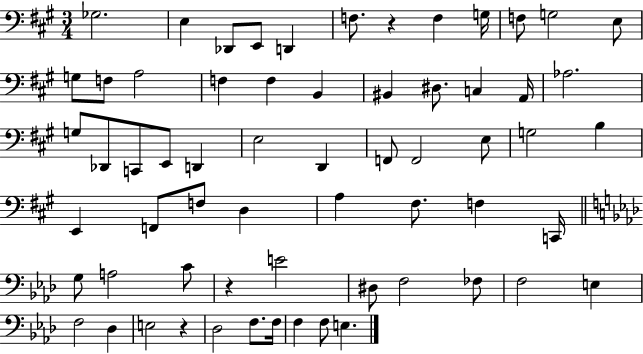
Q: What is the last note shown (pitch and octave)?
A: E3